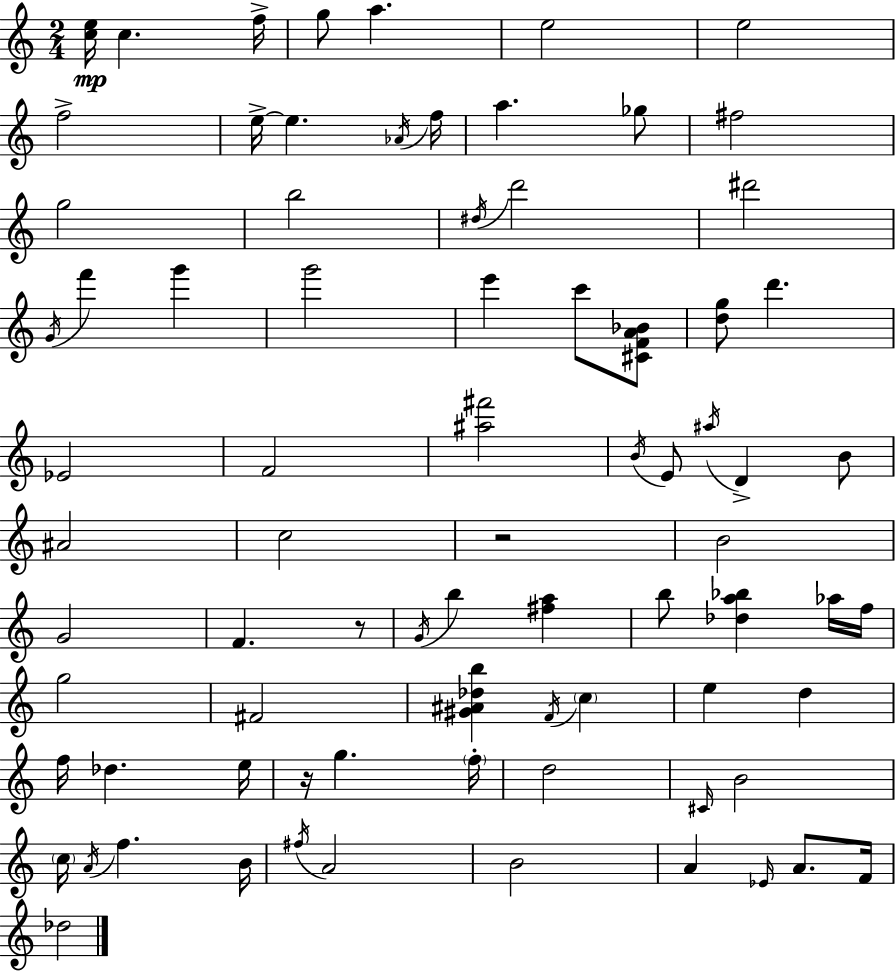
[C5,E5]/s C5/q. F5/s G5/e A5/q. E5/h E5/h F5/h E5/s E5/q. {Ab4/s} F5/s A5/q. Gb5/e F#5/h G5/h B5/h {D#5/s} D6/h D#6/h {G4/s} F6/q G6/q G6/h E6/q C6/e [C#4,F4,A4,Bb4]/e [D5,G5]/e D6/q. Eb4/h F4/h [A#5,F#6]/h {B4/s} E4/e {A#5/s} D4/q B4/e A#4/h C5/h R/h B4/h G4/h F4/q. R/e {G4/s} B5/q [F#5,A5]/q B5/e [Db5,A5,Bb5]/q Ab5/s F5/s G5/h F#4/h [G#4,A#4,Db5,B5]/q {F4/s} C5/q E5/q D5/q F5/s Db5/q. E5/s R/s G5/q. F5/s D5/h {C#4/s} B4/h C5/s {A4/s} F5/q. B4/s {F#5/s} A4/h B4/h A4/q {Eb4/s} A4/e. F4/s Db5/h